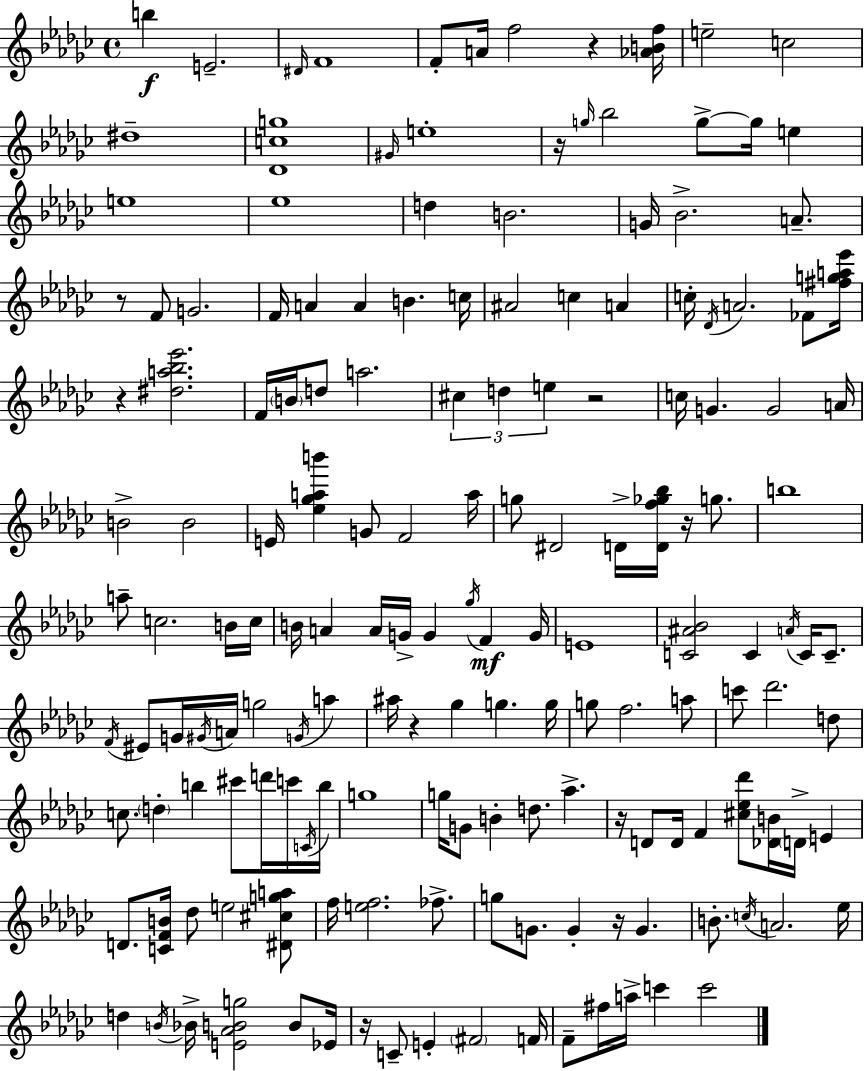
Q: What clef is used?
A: treble